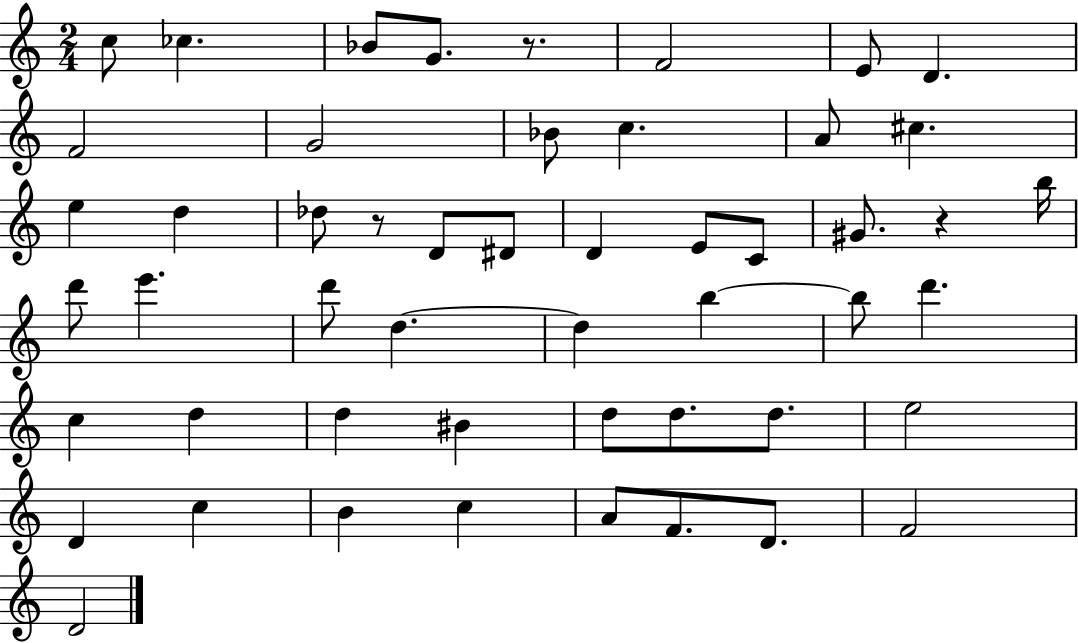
{
  \clef treble
  \numericTimeSignature
  \time 2/4
  \key c \major
  c''8 ces''4. | bes'8 g'8. r8. | f'2 | e'8 d'4. | \break f'2 | g'2 | bes'8 c''4. | a'8 cis''4. | \break e''4 d''4 | des''8 r8 d'8 dis'8 | d'4 e'8 c'8 | gis'8. r4 b''16 | \break d'''8 e'''4. | d'''8 d''4.~ | d''4 b''4~ | b''8 d'''4. | \break c''4 d''4 | d''4 bis'4 | d''8 d''8. d''8. | e''2 | \break d'4 c''4 | b'4 c''4 | a'8 f'8. d'8. | f'2 | \break d'2 | \bar "|."
}